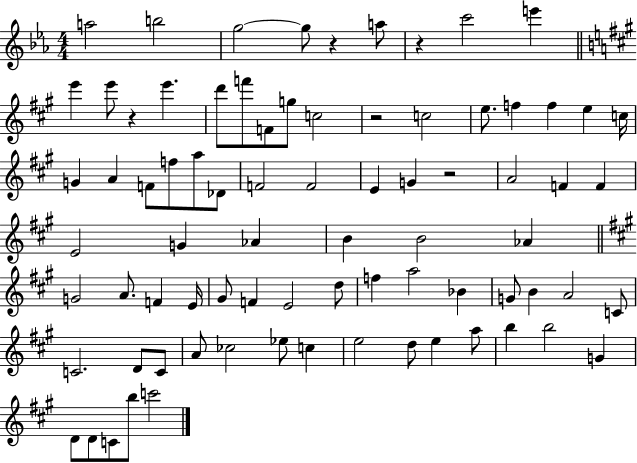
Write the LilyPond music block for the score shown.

{
  \clef treble
  \numericTimeSignature
  \time 4/4
  \key ees \major
  a''2 b''2 | g''2~ g''8 r4 a''8 | r4 c'''2 e'''4 | \bar "||" \break \key a \major e'''4 e'''8 r4 e'''4. | d'''8 f'''8 f'8 g''8 c''2 | r2 c''2 | e''8. f''4 f''4 e''4 c''16 | \break g'4 a'4 f'8 f''8 a''8 des'8 | f'2 f'2 | e'4 g'4 r2 | a'2 f'4 f'4 | \break e'2 g'4 aes'4 | b'4 b'2 aes'4 | \bar "||" \break \key a \major g'2 a'8. f'4 e'16 | gis'8 f'4 e'2 d''8 | f''4 a''2 bes'4 | g'8 b'4 a'2 c'8 | \break c'2. d'8 c'8 | a'8 ces''2 ees''8 c''4 | e''2 d''8 e''4 a''8 | b''4 b''2 g'4 | \break d'8 d'8 c'8 b''8 c'''2 | \bar "|."
}